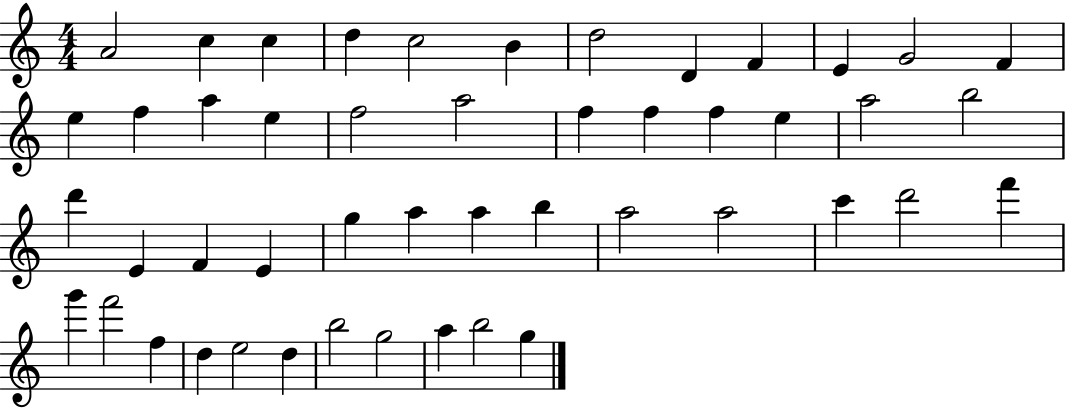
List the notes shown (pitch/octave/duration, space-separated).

A4/h C5/q C5/q D5/q C5/h B4/q D5/h D4/q F4/q E4/q G4/h F4/q E5/q F5/q A5/q E5/q F5/h A5/h F5/q F5/q F5/q E5/q A5/h B5/h D6/q E4/q F4/q E4/q G5/q A5/q A5/q B5/q A5/h A5/h C6/q D6/h F6/q G6/q F6/h F5/q D5/q E5/h D5/q B5/h G5/h A5/q B5/h G5/q